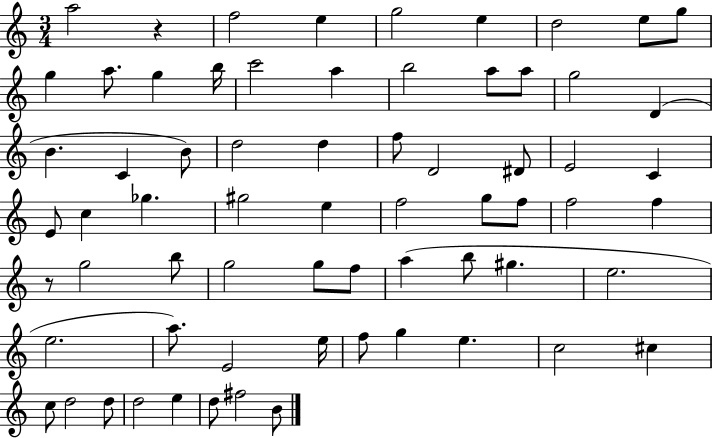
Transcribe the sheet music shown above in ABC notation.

X:1
T:
M:3/4
L:1/8
K:C
a4 z2 | f4 e2 | g4 e2 | d4 e g |
g2 a3/2 g2 b/2 | c'4 a2 | b4 a a | g4 (D2 |
B3 C2 B) | d4 d2 | f D4 ^D | E4 C2 |
E c2 _g3 | ^g4 e2 | f4 g f | f4 f2 |
z g4 b | g4 g f | (a2 b ^g3 | e6 |
e6 | a3/2) E4 e/2 | f g2 e3 | c4 ^c2 |
c d4 d | d4 e2 | d ^f4 B |]